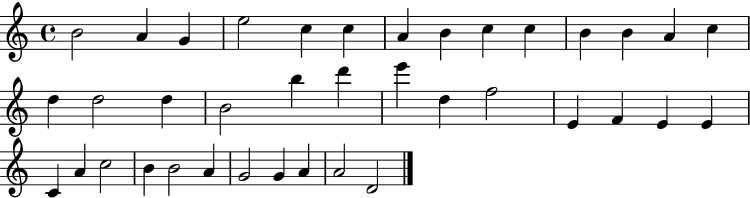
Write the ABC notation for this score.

X:1
T:
M:C
L:1/8
K:C
B4 A2 G2 | e4 c2 c2 | A2 B2 c2 c2 | B2 B2 A2 c2 |
d2 d4 d2 | B4 b2 d'2 | e'2 d2 f4 | E2 F2 E2 E2 |
C2 A2 c4 | B2 B4 A2 | G4 G2 A2 | A4 D4 |]